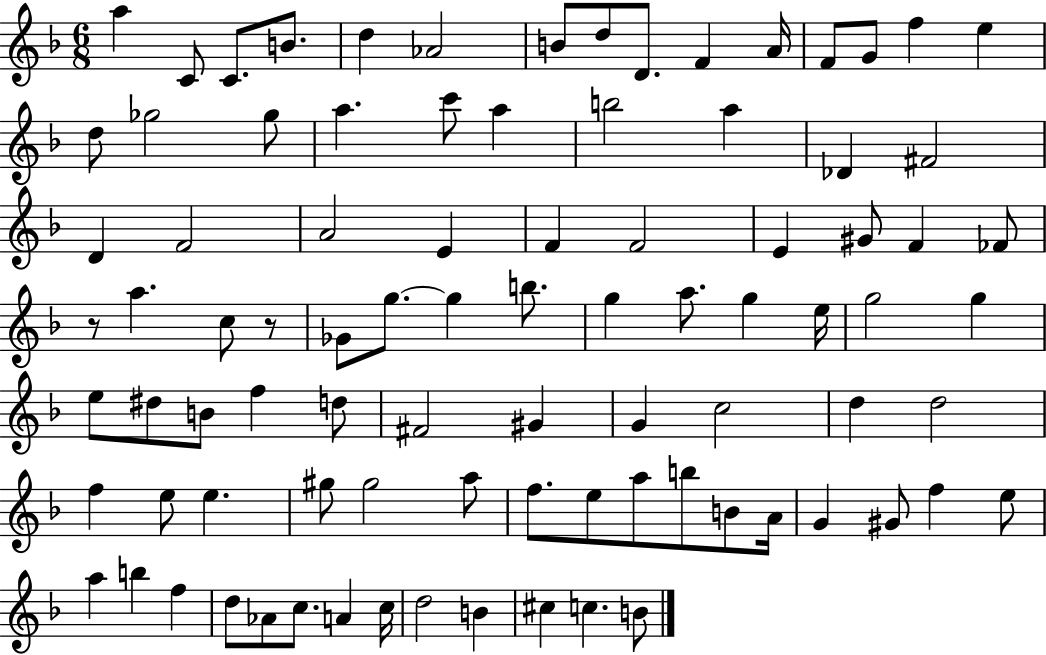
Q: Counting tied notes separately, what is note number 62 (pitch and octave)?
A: G#5